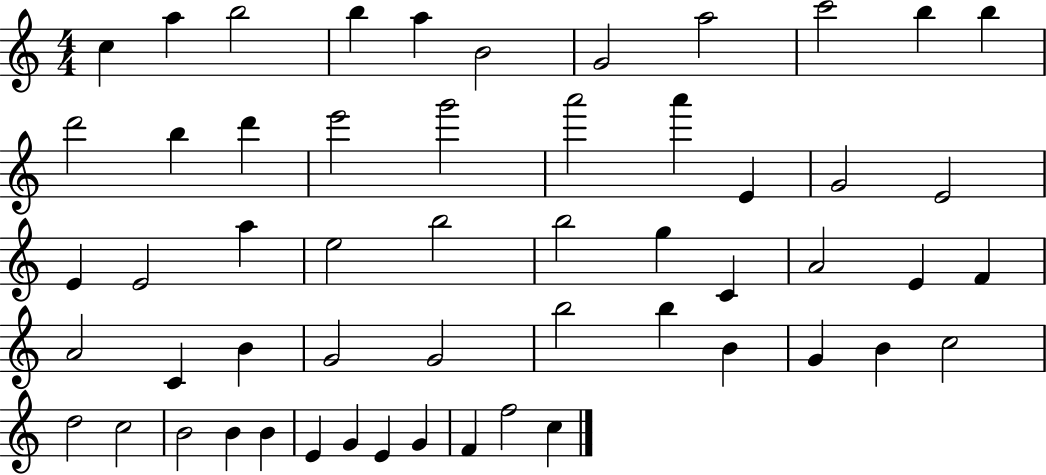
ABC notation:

X:1
T:
M:4/4
L:1/8
K:C
c2 a2 b4 | b2 a2 B4 | G4 a4 | c'4 b2 b2 |
d'4 b2 d'2 | e'4 g'4 | a'4 a'2 E2 | G4 E4 |
E2 E4 a2 | e4 b4 | b4 g2 C2 | A4 E2 F2 |
A4 C2 B2 | G4 G4 | b4 b2 B2 | G2 B2 c4 |
d4 c4 | B4 B2 B2 | E2 G2 E2 G2 | F2 f4 c2 |]